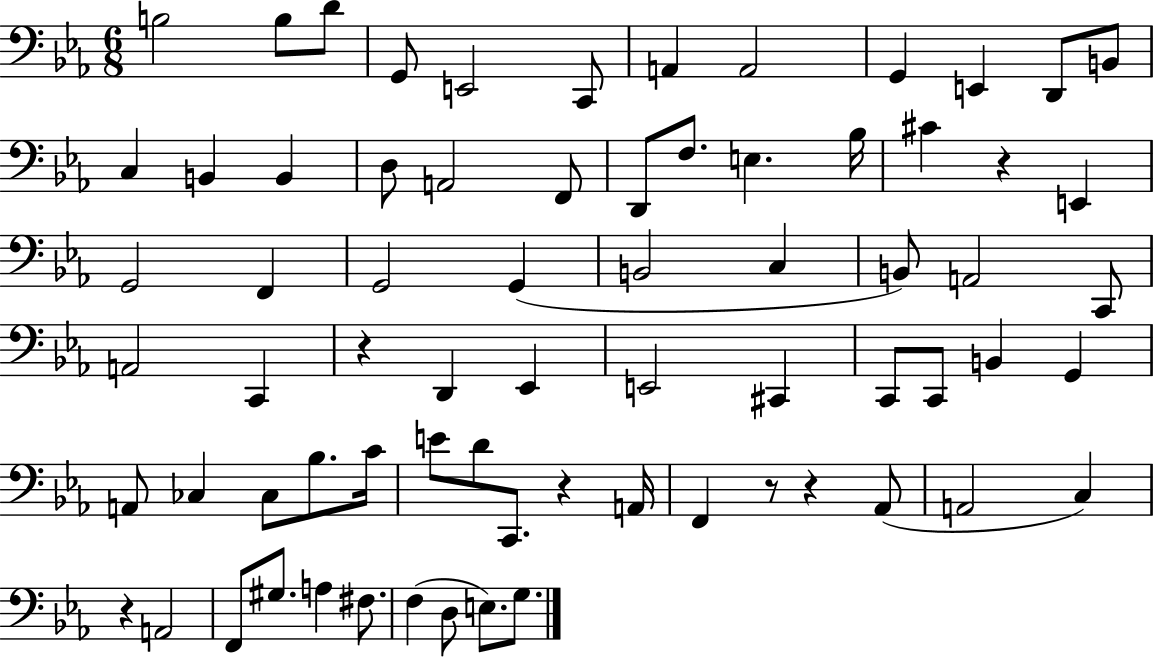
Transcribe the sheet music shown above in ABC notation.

X:1
T:
M:6/8
L:1/8
K:Eb clef=bass
=B,4 =B, D | G,, =E,,4 C,, | =A,,2 =A,,4 | G,,2 =E,,2 D,, =B,, |
C,2 =B,,2 =B,,2 | D, =A,,4 F,, | D,, F,3/2 =E,3 B,/2 | ^C2 z2 =E,,2 |
G,,4 F,,2 | G,,4 (G,,2 | =B,,4 C,2 | =B,,) =A,,4 C,, |
=A,,4 C,,2 | z2 D,,2 E,,2 | =E,,4 ^C,,2 | C,, C,, =B,,2 G,,2 |
=A,, _C,2 _C, B,3/2 =C/2 | =E D C,,3/2 z2 =A,,/2 | F,,2 z z2 (A,, | =A,,4 C,2) |
z2 =A,,4 | F,, ^G,3/2 =A,2 ^F,3/2 | (F,2 D, =E,3/2) G,3/2 |]